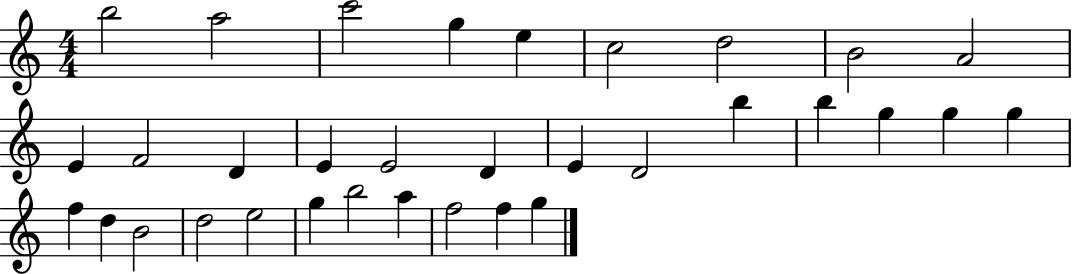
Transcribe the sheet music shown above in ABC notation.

X:1
T:
M:4/4
L:1/8
K:C
b4 a4 | c'4 g2 e2 | c4 d4 | B4 A4 |
E2 F4 D2 | E2 E4 D2 | E2 D4 b2 | b2 g2 g2 g2 |
f2 d2 B4 | d4 e4 | g2 b4 a2 | f4 f2 g2 |]